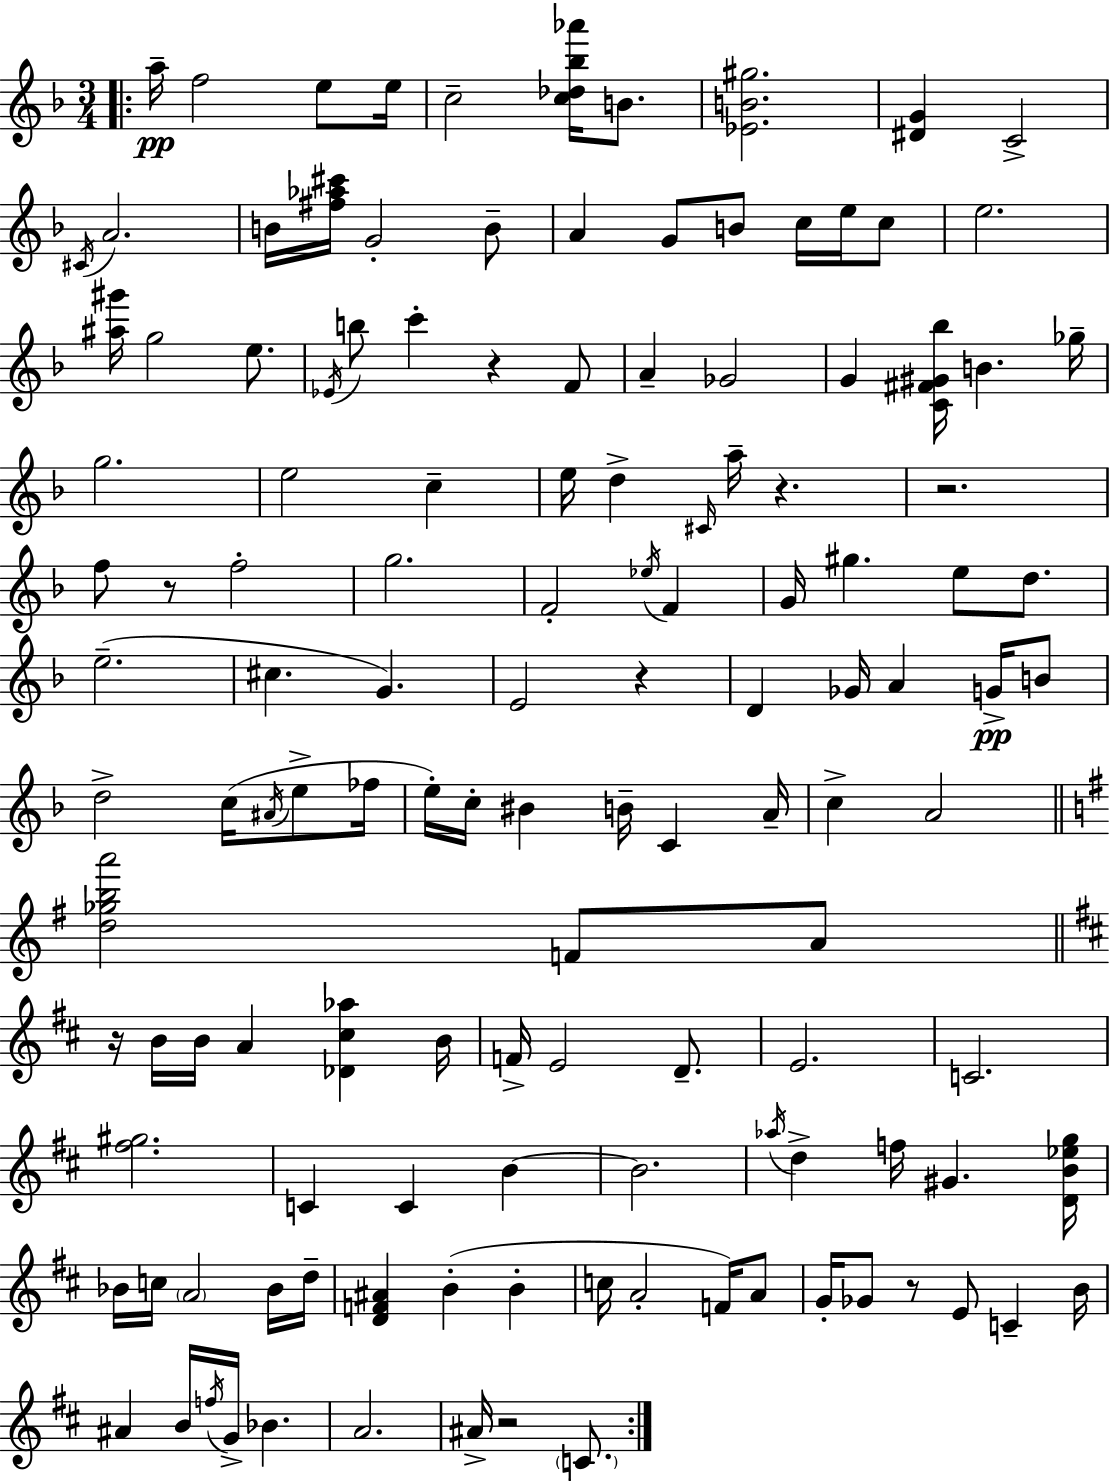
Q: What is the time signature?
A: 3/4